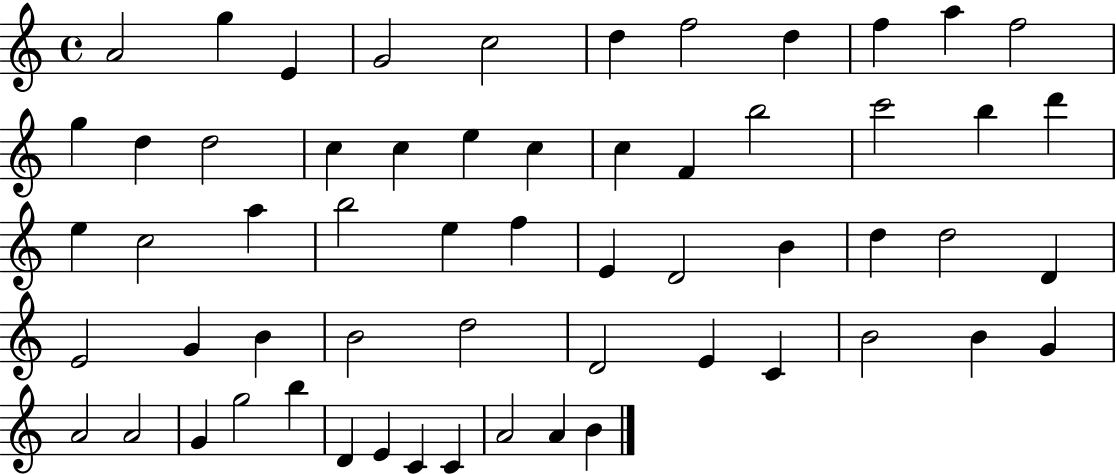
A4/h G5/q E4/q G4/h C5/h D5/q F5/h D5/q F5/q A5/q F5/h G5/q D5/q D5/h C5/q C5/q E5/q C5/q C5/q F4/q B5/h C6/h B5/q D6/q E5/q C5/h A5/q B5/h E5/q F5/q E4/q D4/h B4/q D5/q D5/h D4/q E4/h G4/q B4/q B4/h D5/h D4/h E4/q C4/q B4/h B4/q G4/q A4/h A4/h G4/q G5/h B5/q D4/q E4/q C4/q C4/q A4/h A4/q B4/q